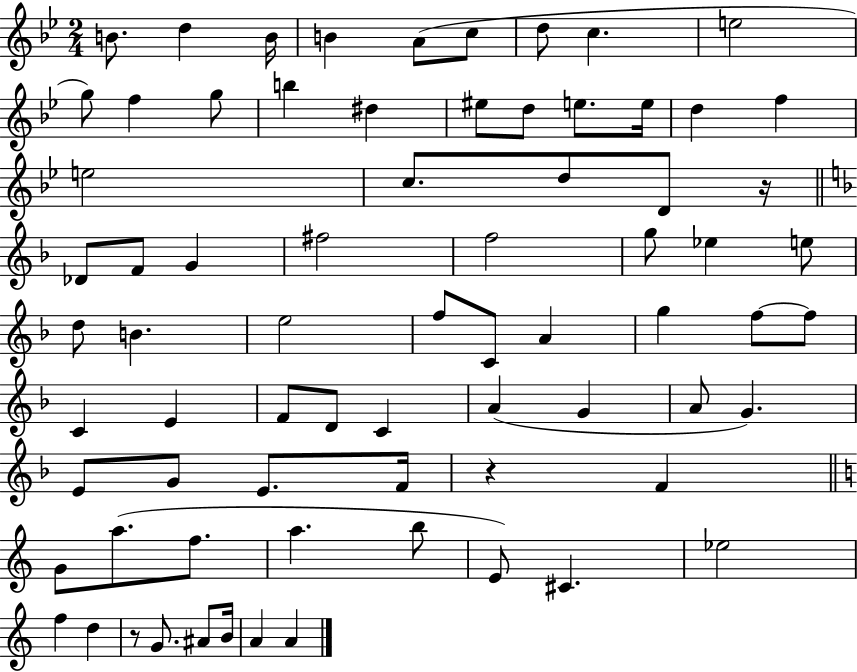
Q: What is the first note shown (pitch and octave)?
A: B4